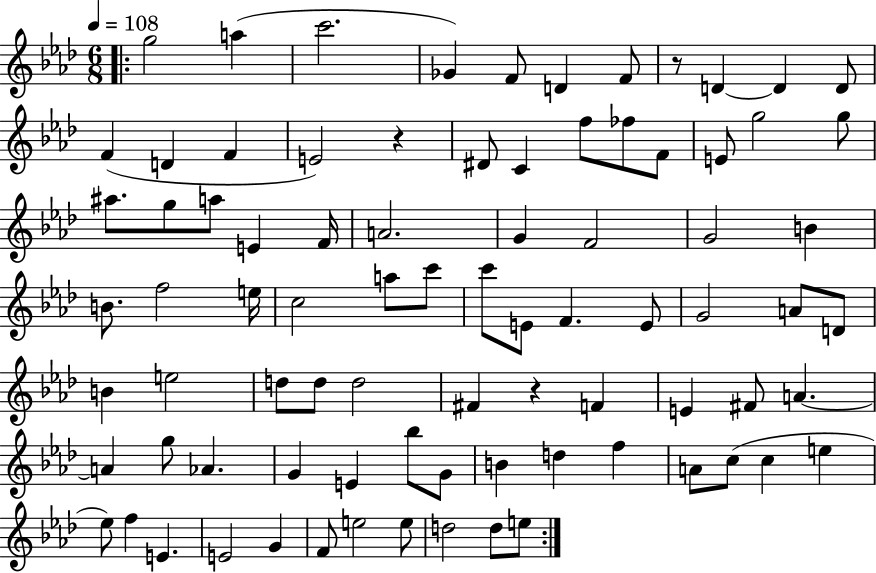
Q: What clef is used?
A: treble